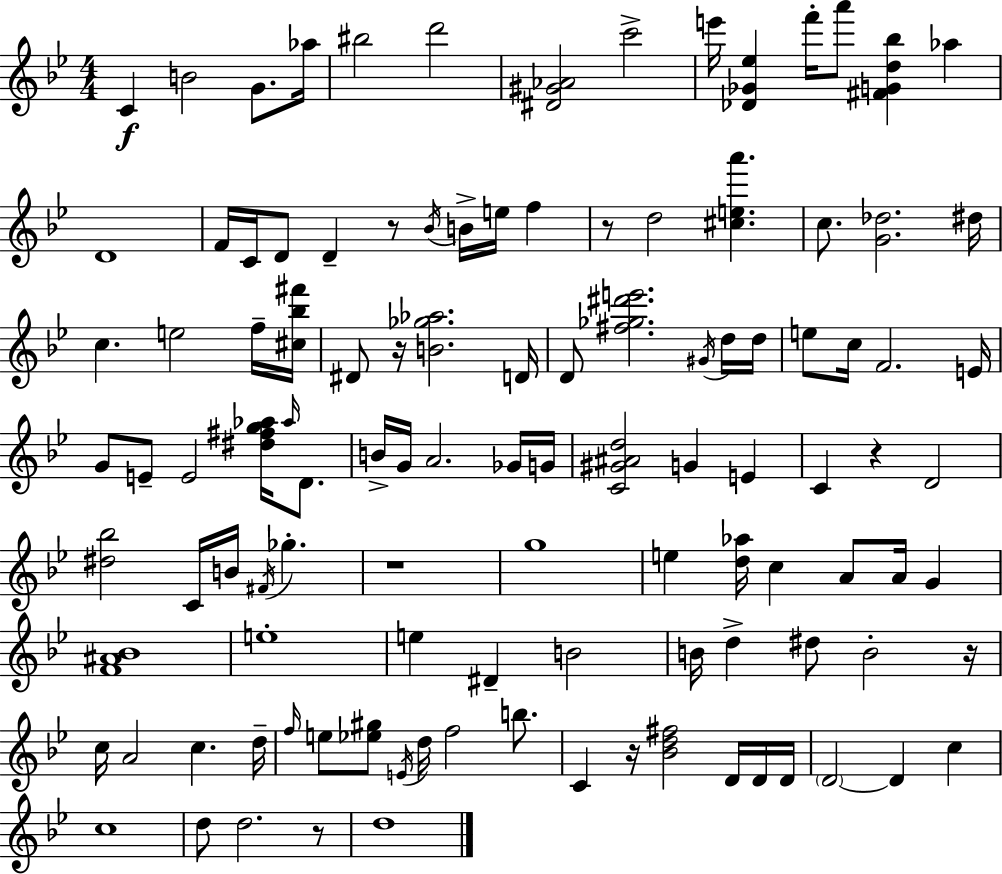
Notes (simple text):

C4/q B4/h G4/e. Ab5/s B#5/h D6/h [D#4,G#4,Ab4]/h C6/h E6/s [Db4,Gb4,Eb5]/q F6/s A6/e [F#4,G4,D5,Bb5]/q Ab5/q D4/w F4/s C4/s D4/e D4/q R/e {Bb4/s} B4/s E5/s F5/q R/e D5/h [C#5,E5,A6]/q. C5/e. [G4,Db5]/h. D#5/s C5/q. E5/h F5/s [C#5,Bb5,F#6]/s D#4/e R/s [B4,Gb5,Ab5]/h. D4/s D4/e [F#5,Gb5,D#6,E6]/h. {G#4/s} D5/s D5/s E5/e C5/s F4/h. E4/s G4/e E4/e E4/h [D#5,F#5,G5,Ab5]/s {Ab5/s} D4/e. B4/s G4/s A4/h. Gb4/s G4/s [C4,G#4,A#4,D5]/h G4/q E4/q C4/q R/q D4/h [D#5,Bb5]/h C4/s B4/s {F#4/s} Gb5/q. R/w G5/w E5/q [D5,Ab5]/s C5/q A4/e A4/s G4/q [F4,A#4,Bb4]/w E5/w E5/q D#4/q B4/h B4/s D5/q D#5/e B4/h R/s C5/s A4/h C5/q. D5/s {F5/s} E5/e [Eb5,G#5]/e {E4/s} D5/s F5/h B5/e. C4/q R/s [Bb4,D5,F#5]/h D4/s D4/s D4/s D4/h D4/q C5/q C5/w D5/e D5/h. R/e D5/w